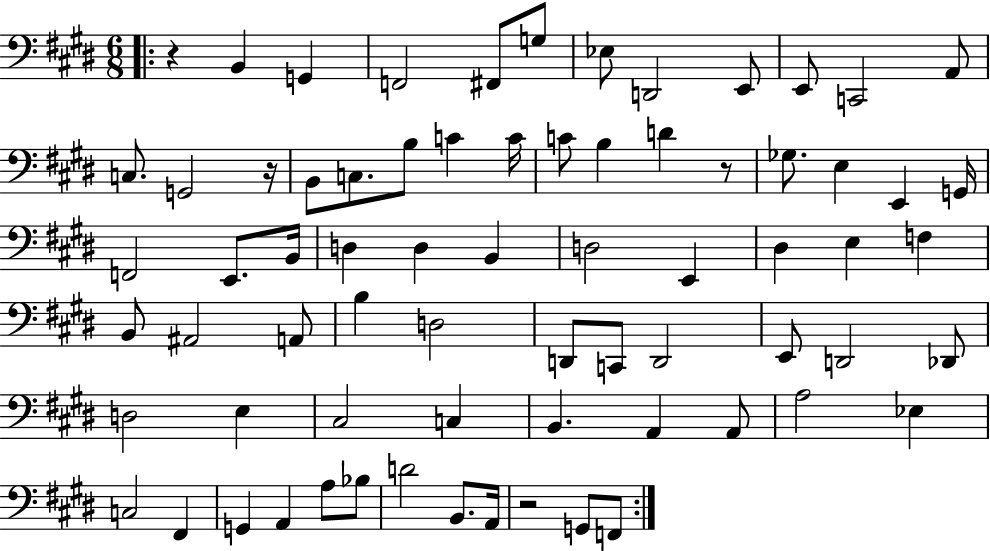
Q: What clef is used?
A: bass